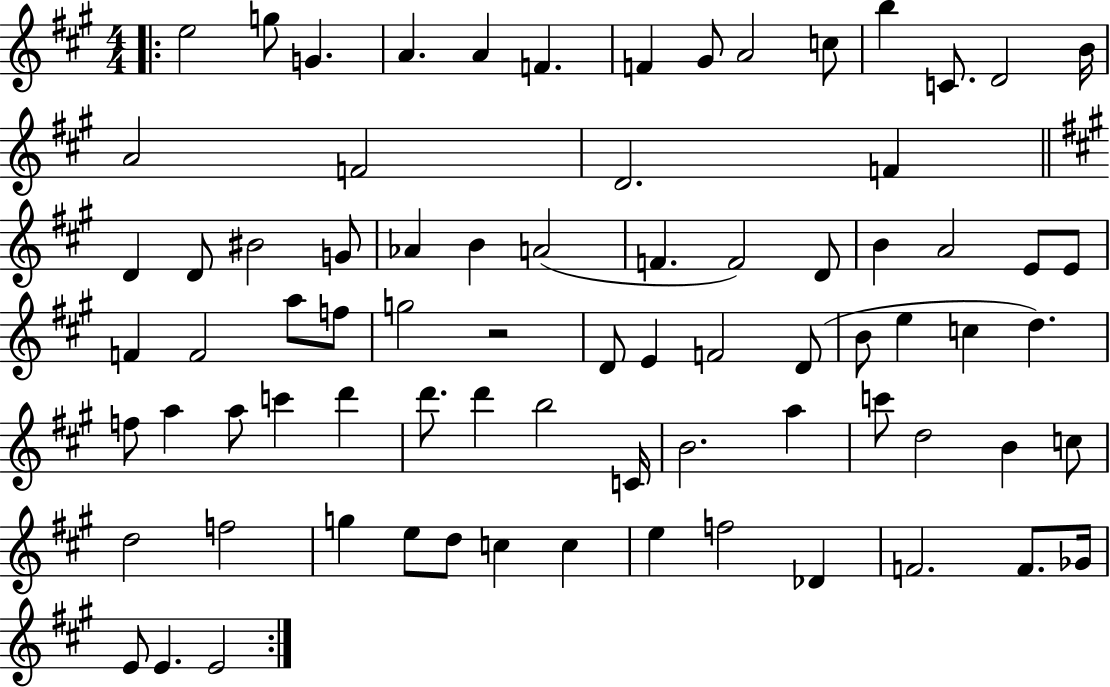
E5/h G5/e G4/q. A4/q. A4/q F4/q. F4/q G#4/e A4/h C5/e B5/q C4/e. D4/h B4/s A4/h F4/h D4/h. F4/q D4/q D4/e B#4/h G4/e Ab4/q B4/q A4/h F4/q. F4/h D4/e B4/q A4/h E4/e E4/e F4/q F4/h A5/e F5/e G5/h R/h D4/e E4/q F4/h D4/e B4/e E5/q C5/q D5/q. F5/e A5/q A5/e C6/q D6/q D6/e. D6/q B5/h C4/s B4/h. A5/q C6/e D5/h B4/q C5/e D5/h F5/h G5/q E5/e D5/e C5/q C5/q E5/q F5/h Db4/q F4/h. F4/e. Gb4/s E4/e E4/q. E4/h